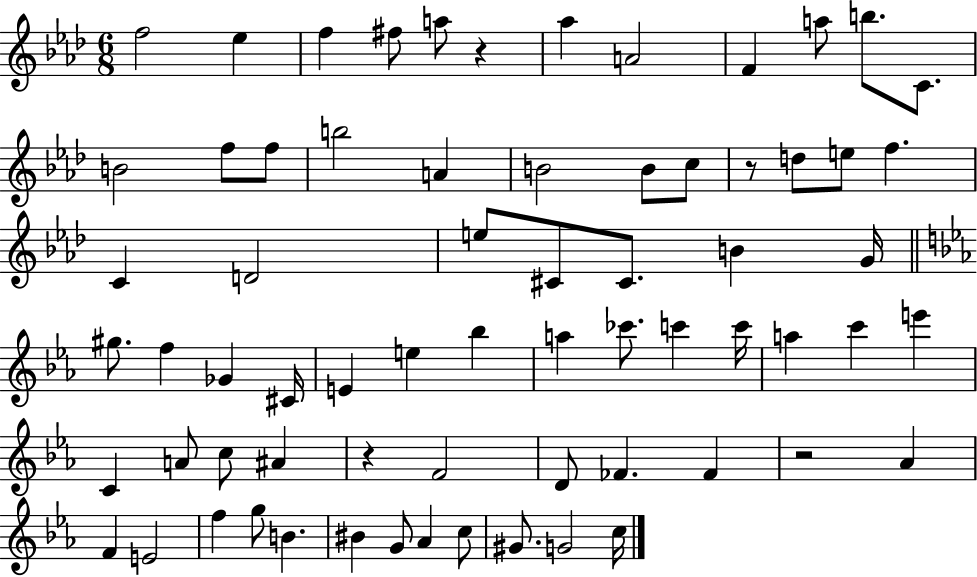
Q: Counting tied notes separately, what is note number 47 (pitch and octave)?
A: A#4